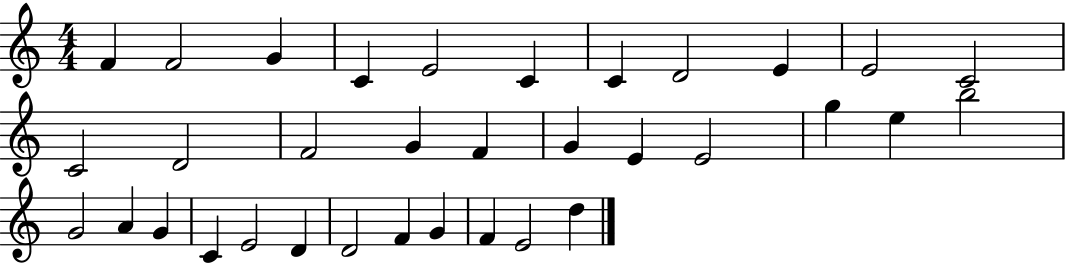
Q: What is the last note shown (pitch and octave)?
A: D5